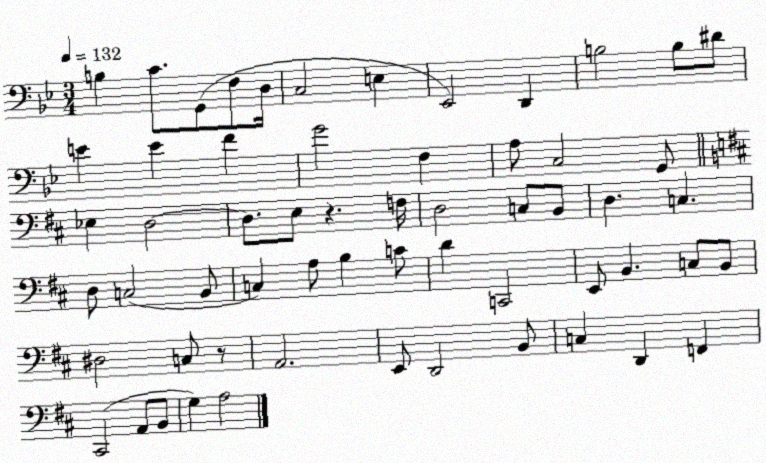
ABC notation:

X:1
T:
M:3/4
L:1/8
Q:1/4=132
K:Bb clef=bass
=B,2 C3/2 (G,, F, D,/2 | C,4 =E,2 | E,,4) D,,2 | =B,4 =B, ^D |
=E2 =E2 F2 | G4 F,2 | A, C,4 G,, ||
K:Bm clef=bass
_E,2 D,4- | D,3/2 E, z3 =F,/2 | D,4 =C, B,, | D,3 =C,3 |
D, (=C,4 B,, | =C,2) A, B,2 =C | D2 =C,,4 | E,, B,,3 =C, B,, |
^D,4 =C, z | A,,6 | E,, D,,4 B,, | =C,2 D,,2 =F,,2 |
(C,,4 A,, B,, | G,2) A,4 |]